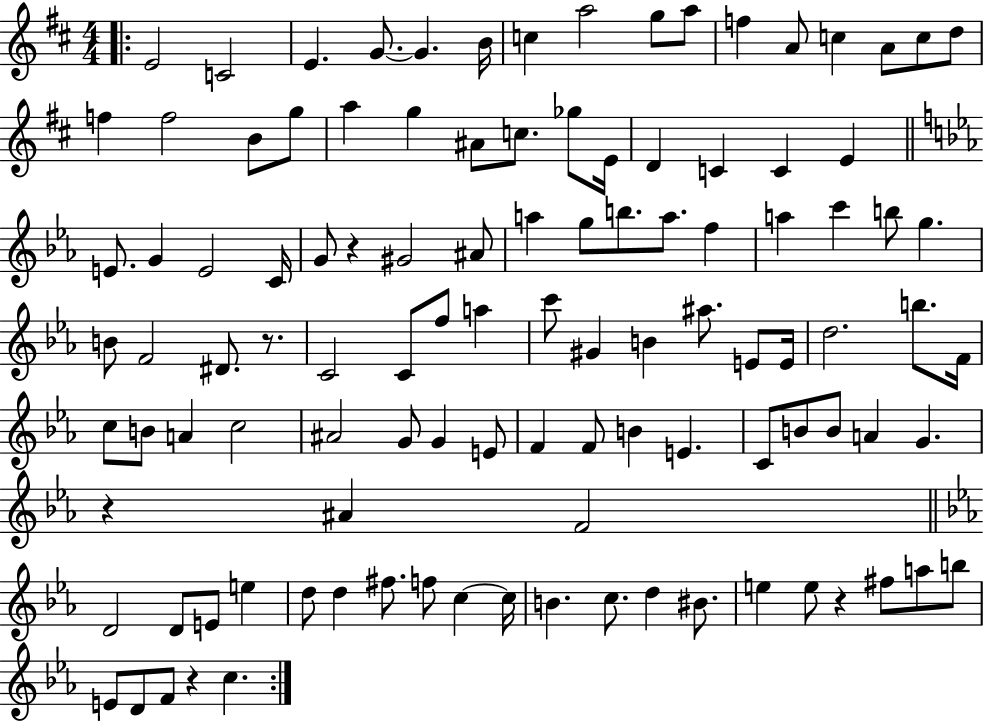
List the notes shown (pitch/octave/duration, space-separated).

E4/h C4/h E4/q. G4/e. G4/q. B4/s C5/q A5/h G5/e A5/e F5/q A4/e C5/q A4/e C5/e D5/e F5/q F5/h B4/e G5/e A5/q G5/q A#4/e C5/e. Gb5/e E4/s D4/q C4/q C4/q E4/q E4/e. G4/q E4/h C4/s G4/e R/q G#4/h A#4/e A5/q G5/e B5/e. A5/e. F5/q A5/q C6/q B5/e G5/q. B4/e F4/h D#4/e. R/e. C4/h C4/e F5/e A5/q C6/e G#4/q B4/q A#5/e. E4/e E4/s D5/h. B5/e. F4/s C5/e B4/e A4/q C5/h A#4/h G4/e G4/q E4/e F4/q F4/e B4/q E4/q. C4/e B4/e B4/e A4/q G4/q. R/q A#4/q F4/h D4/h D4/e E4/e E5/q D5/e D5/q F#5/e. F5/e C5/q C5/s B4/q. C5/e. D5/q B#4/e. E5/q E5/e R/q F#5/e A5/e B5/e E4/e D4/e F4/e R/q C5/q.